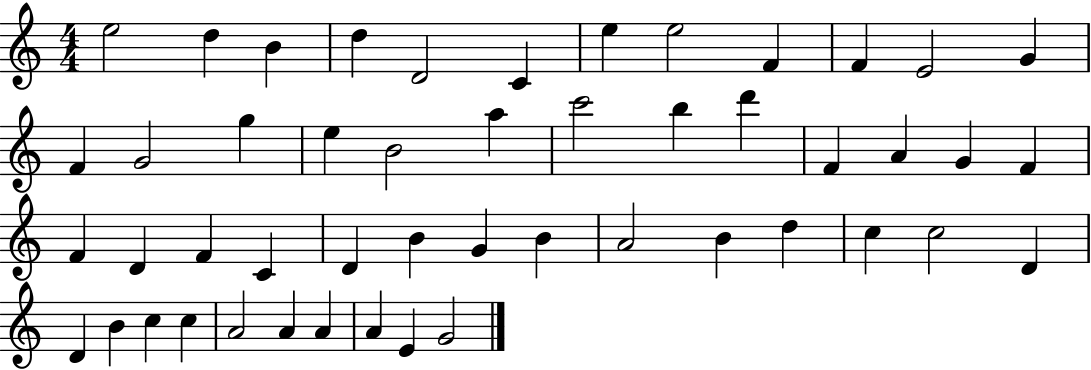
{
  \clef treble
  \numericTimeSignature
  \time 4/4
  \key c \major
  e''2 d''4 b'4 | d''4 d'2 c'4 | e''4 e''2 f'4 | f'4 e'2 g'4 | \break f'4 g'2 g''4 | e''4 b'2 a''4 | c'''2 b''4 d'''4 | f'4 a'4 g'4 f'4 | \break f'4 d'4 f'4 c'4 | d'4 b'4 g'4 b'4 | a'2 b'4 d''4 | c''4 c''2 d'4 | \break d'4 b'4 c''4 c''4 | a'2 a'4 a'4 | a'4 e'4 g'2 | \bar "|."
}